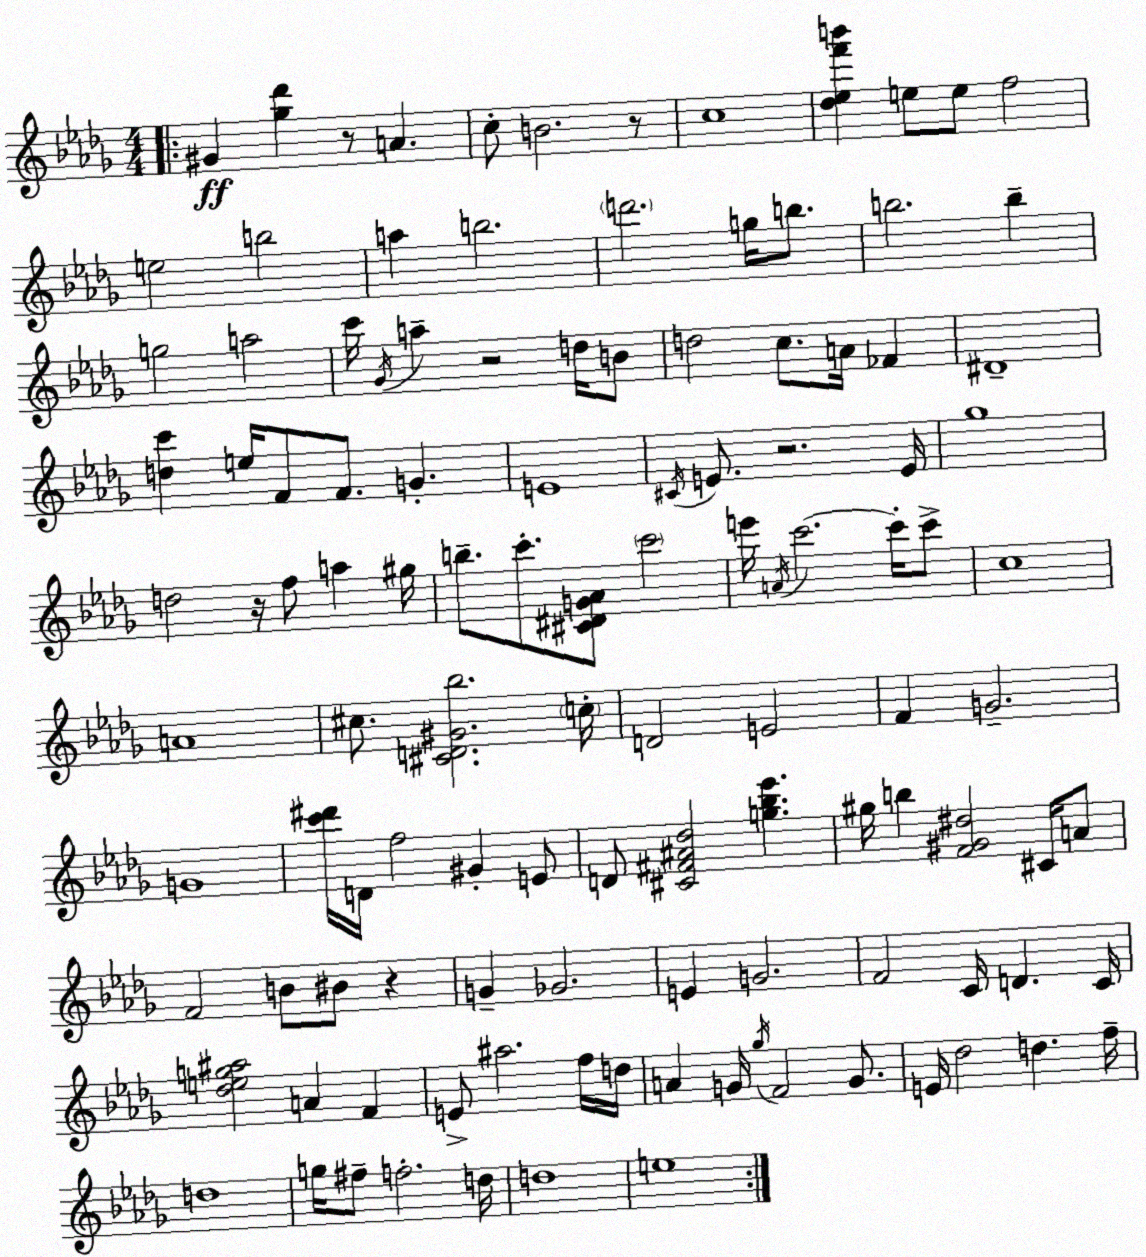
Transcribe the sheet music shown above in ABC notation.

X:1
T:
M:4/4
L:1/8
K:Bbm
|: !ff!^G2 [_gd']2 z =A3 | .c =B6 z | c8 | [def'=b']2 =e =e f4 |
=e4 =b4 | =a2 =b6 | =d'6 =g/2 =b3/2 | =b6 !tenuto!=b2 |
=g4 =a4 | c'/2 {/G/2} !tenuto!=a2 z4 =d/2 =B | =d4 c3/2 =A/2 _F2 | !tenuto!^D8 |
[=dc']2 =e/2 F F3/2 .=G3 | =E8 | {/^C/2} =E3/2 z6 =E/2 | g8 |
=d4 z/2 f =a2 ^g/2 | !tenuto!=b3/2 .c'3/2 [^C^D=GA] =c'4 | =e'/2 {/=A/2} c'6- .c'/2 !accent!c' | c8 |
=A8 | ^c3/2 [^C=D^Gb]6 .=c/2 | =D4 =E4 | F2 !tenuto!=G6 |
=G8 | [c'^d']/2 =D/2 f4 .^G2 =E | =D [^C^F^A_d]4 [=gbe']3 | ^g/2 =b2 [F^G^d]4 ^C/2 =A |
F4 =B ^B z2 | !tenuto!=G2 _G6 | =E2 =G6 | F4 C/2 =D3 C/2 |
[d=e=g^a]4 =A2 F2 | !accent!=E ^a6 f/2 =d/2 | =A2 =G/2 {/_g/2} F4 =G3/2 | =E/2 d4 =d3 !tenuto!f/2 |
=d8 | =g/2 !tenuto!^f .=f6 =d/2 | =d8 | =e8 :|